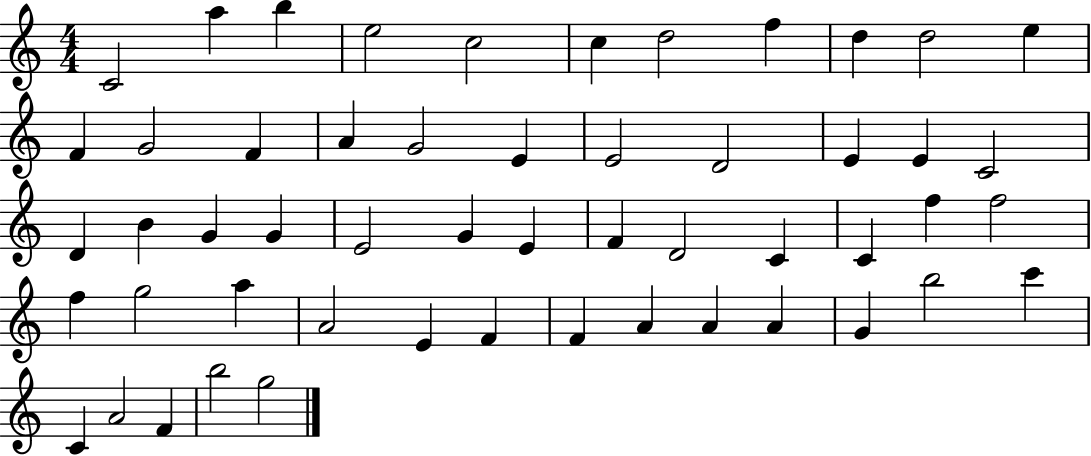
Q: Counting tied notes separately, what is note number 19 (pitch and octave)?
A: D4